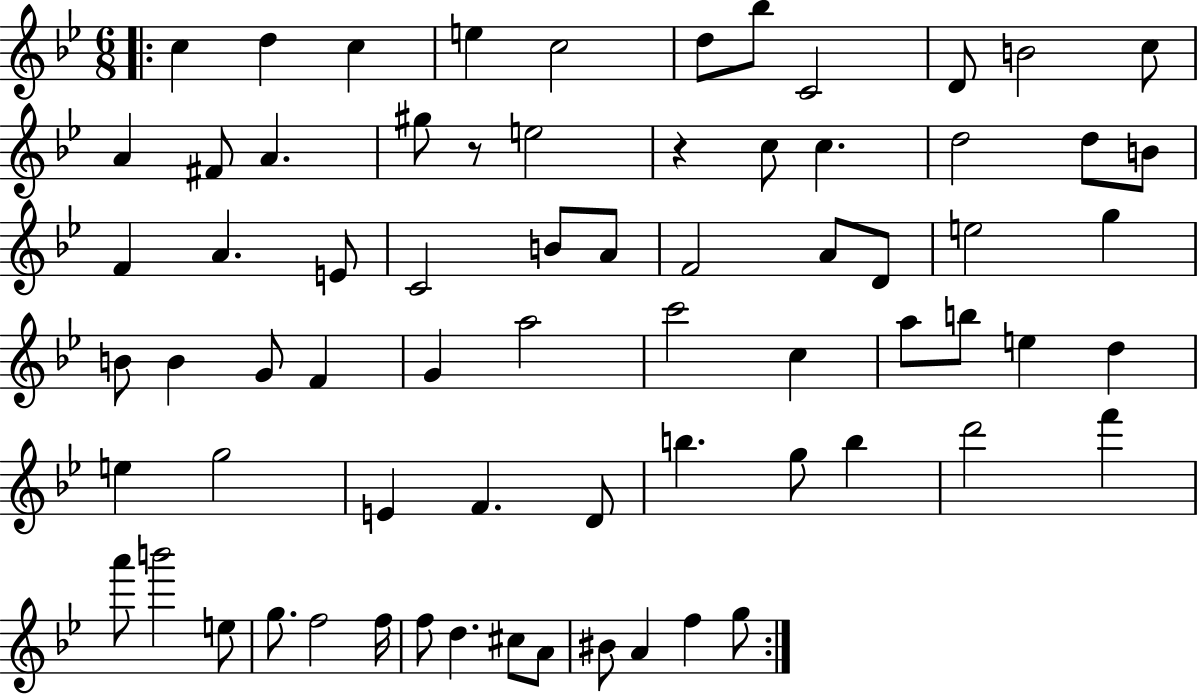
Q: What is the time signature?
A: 6/8